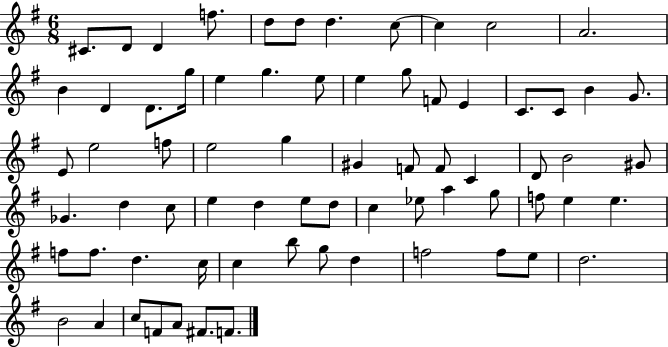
C#4/e. D4/e D4/q F5/e. D5/e D5/e D5/q. C5/e C5/q C5/h A4/h. B4/q D4/q D4/e. G5/s E5/q G5/q. E5/e E5/q G5/e F4/e E4/q C4/e. C4/e B4/q G4/e. E4/e E5/h F5/e E5/h G5/q G#4/q F4/e F4/e C4/q D4/e B4/h G#4/e Gb4/q. D5/q C5/e E5/q D5/q E5/e D5/e C5/q Eb5/e A5/q G5/e F5/e E5/q E5/q. F5/e F5/e. D5/q. C5/s C5/q B5/e G5/e D5/q F5/h F5/e E5/e D5/h. B4/h A4/q C5/e F4/e A4/e F#4/e. F4/e.